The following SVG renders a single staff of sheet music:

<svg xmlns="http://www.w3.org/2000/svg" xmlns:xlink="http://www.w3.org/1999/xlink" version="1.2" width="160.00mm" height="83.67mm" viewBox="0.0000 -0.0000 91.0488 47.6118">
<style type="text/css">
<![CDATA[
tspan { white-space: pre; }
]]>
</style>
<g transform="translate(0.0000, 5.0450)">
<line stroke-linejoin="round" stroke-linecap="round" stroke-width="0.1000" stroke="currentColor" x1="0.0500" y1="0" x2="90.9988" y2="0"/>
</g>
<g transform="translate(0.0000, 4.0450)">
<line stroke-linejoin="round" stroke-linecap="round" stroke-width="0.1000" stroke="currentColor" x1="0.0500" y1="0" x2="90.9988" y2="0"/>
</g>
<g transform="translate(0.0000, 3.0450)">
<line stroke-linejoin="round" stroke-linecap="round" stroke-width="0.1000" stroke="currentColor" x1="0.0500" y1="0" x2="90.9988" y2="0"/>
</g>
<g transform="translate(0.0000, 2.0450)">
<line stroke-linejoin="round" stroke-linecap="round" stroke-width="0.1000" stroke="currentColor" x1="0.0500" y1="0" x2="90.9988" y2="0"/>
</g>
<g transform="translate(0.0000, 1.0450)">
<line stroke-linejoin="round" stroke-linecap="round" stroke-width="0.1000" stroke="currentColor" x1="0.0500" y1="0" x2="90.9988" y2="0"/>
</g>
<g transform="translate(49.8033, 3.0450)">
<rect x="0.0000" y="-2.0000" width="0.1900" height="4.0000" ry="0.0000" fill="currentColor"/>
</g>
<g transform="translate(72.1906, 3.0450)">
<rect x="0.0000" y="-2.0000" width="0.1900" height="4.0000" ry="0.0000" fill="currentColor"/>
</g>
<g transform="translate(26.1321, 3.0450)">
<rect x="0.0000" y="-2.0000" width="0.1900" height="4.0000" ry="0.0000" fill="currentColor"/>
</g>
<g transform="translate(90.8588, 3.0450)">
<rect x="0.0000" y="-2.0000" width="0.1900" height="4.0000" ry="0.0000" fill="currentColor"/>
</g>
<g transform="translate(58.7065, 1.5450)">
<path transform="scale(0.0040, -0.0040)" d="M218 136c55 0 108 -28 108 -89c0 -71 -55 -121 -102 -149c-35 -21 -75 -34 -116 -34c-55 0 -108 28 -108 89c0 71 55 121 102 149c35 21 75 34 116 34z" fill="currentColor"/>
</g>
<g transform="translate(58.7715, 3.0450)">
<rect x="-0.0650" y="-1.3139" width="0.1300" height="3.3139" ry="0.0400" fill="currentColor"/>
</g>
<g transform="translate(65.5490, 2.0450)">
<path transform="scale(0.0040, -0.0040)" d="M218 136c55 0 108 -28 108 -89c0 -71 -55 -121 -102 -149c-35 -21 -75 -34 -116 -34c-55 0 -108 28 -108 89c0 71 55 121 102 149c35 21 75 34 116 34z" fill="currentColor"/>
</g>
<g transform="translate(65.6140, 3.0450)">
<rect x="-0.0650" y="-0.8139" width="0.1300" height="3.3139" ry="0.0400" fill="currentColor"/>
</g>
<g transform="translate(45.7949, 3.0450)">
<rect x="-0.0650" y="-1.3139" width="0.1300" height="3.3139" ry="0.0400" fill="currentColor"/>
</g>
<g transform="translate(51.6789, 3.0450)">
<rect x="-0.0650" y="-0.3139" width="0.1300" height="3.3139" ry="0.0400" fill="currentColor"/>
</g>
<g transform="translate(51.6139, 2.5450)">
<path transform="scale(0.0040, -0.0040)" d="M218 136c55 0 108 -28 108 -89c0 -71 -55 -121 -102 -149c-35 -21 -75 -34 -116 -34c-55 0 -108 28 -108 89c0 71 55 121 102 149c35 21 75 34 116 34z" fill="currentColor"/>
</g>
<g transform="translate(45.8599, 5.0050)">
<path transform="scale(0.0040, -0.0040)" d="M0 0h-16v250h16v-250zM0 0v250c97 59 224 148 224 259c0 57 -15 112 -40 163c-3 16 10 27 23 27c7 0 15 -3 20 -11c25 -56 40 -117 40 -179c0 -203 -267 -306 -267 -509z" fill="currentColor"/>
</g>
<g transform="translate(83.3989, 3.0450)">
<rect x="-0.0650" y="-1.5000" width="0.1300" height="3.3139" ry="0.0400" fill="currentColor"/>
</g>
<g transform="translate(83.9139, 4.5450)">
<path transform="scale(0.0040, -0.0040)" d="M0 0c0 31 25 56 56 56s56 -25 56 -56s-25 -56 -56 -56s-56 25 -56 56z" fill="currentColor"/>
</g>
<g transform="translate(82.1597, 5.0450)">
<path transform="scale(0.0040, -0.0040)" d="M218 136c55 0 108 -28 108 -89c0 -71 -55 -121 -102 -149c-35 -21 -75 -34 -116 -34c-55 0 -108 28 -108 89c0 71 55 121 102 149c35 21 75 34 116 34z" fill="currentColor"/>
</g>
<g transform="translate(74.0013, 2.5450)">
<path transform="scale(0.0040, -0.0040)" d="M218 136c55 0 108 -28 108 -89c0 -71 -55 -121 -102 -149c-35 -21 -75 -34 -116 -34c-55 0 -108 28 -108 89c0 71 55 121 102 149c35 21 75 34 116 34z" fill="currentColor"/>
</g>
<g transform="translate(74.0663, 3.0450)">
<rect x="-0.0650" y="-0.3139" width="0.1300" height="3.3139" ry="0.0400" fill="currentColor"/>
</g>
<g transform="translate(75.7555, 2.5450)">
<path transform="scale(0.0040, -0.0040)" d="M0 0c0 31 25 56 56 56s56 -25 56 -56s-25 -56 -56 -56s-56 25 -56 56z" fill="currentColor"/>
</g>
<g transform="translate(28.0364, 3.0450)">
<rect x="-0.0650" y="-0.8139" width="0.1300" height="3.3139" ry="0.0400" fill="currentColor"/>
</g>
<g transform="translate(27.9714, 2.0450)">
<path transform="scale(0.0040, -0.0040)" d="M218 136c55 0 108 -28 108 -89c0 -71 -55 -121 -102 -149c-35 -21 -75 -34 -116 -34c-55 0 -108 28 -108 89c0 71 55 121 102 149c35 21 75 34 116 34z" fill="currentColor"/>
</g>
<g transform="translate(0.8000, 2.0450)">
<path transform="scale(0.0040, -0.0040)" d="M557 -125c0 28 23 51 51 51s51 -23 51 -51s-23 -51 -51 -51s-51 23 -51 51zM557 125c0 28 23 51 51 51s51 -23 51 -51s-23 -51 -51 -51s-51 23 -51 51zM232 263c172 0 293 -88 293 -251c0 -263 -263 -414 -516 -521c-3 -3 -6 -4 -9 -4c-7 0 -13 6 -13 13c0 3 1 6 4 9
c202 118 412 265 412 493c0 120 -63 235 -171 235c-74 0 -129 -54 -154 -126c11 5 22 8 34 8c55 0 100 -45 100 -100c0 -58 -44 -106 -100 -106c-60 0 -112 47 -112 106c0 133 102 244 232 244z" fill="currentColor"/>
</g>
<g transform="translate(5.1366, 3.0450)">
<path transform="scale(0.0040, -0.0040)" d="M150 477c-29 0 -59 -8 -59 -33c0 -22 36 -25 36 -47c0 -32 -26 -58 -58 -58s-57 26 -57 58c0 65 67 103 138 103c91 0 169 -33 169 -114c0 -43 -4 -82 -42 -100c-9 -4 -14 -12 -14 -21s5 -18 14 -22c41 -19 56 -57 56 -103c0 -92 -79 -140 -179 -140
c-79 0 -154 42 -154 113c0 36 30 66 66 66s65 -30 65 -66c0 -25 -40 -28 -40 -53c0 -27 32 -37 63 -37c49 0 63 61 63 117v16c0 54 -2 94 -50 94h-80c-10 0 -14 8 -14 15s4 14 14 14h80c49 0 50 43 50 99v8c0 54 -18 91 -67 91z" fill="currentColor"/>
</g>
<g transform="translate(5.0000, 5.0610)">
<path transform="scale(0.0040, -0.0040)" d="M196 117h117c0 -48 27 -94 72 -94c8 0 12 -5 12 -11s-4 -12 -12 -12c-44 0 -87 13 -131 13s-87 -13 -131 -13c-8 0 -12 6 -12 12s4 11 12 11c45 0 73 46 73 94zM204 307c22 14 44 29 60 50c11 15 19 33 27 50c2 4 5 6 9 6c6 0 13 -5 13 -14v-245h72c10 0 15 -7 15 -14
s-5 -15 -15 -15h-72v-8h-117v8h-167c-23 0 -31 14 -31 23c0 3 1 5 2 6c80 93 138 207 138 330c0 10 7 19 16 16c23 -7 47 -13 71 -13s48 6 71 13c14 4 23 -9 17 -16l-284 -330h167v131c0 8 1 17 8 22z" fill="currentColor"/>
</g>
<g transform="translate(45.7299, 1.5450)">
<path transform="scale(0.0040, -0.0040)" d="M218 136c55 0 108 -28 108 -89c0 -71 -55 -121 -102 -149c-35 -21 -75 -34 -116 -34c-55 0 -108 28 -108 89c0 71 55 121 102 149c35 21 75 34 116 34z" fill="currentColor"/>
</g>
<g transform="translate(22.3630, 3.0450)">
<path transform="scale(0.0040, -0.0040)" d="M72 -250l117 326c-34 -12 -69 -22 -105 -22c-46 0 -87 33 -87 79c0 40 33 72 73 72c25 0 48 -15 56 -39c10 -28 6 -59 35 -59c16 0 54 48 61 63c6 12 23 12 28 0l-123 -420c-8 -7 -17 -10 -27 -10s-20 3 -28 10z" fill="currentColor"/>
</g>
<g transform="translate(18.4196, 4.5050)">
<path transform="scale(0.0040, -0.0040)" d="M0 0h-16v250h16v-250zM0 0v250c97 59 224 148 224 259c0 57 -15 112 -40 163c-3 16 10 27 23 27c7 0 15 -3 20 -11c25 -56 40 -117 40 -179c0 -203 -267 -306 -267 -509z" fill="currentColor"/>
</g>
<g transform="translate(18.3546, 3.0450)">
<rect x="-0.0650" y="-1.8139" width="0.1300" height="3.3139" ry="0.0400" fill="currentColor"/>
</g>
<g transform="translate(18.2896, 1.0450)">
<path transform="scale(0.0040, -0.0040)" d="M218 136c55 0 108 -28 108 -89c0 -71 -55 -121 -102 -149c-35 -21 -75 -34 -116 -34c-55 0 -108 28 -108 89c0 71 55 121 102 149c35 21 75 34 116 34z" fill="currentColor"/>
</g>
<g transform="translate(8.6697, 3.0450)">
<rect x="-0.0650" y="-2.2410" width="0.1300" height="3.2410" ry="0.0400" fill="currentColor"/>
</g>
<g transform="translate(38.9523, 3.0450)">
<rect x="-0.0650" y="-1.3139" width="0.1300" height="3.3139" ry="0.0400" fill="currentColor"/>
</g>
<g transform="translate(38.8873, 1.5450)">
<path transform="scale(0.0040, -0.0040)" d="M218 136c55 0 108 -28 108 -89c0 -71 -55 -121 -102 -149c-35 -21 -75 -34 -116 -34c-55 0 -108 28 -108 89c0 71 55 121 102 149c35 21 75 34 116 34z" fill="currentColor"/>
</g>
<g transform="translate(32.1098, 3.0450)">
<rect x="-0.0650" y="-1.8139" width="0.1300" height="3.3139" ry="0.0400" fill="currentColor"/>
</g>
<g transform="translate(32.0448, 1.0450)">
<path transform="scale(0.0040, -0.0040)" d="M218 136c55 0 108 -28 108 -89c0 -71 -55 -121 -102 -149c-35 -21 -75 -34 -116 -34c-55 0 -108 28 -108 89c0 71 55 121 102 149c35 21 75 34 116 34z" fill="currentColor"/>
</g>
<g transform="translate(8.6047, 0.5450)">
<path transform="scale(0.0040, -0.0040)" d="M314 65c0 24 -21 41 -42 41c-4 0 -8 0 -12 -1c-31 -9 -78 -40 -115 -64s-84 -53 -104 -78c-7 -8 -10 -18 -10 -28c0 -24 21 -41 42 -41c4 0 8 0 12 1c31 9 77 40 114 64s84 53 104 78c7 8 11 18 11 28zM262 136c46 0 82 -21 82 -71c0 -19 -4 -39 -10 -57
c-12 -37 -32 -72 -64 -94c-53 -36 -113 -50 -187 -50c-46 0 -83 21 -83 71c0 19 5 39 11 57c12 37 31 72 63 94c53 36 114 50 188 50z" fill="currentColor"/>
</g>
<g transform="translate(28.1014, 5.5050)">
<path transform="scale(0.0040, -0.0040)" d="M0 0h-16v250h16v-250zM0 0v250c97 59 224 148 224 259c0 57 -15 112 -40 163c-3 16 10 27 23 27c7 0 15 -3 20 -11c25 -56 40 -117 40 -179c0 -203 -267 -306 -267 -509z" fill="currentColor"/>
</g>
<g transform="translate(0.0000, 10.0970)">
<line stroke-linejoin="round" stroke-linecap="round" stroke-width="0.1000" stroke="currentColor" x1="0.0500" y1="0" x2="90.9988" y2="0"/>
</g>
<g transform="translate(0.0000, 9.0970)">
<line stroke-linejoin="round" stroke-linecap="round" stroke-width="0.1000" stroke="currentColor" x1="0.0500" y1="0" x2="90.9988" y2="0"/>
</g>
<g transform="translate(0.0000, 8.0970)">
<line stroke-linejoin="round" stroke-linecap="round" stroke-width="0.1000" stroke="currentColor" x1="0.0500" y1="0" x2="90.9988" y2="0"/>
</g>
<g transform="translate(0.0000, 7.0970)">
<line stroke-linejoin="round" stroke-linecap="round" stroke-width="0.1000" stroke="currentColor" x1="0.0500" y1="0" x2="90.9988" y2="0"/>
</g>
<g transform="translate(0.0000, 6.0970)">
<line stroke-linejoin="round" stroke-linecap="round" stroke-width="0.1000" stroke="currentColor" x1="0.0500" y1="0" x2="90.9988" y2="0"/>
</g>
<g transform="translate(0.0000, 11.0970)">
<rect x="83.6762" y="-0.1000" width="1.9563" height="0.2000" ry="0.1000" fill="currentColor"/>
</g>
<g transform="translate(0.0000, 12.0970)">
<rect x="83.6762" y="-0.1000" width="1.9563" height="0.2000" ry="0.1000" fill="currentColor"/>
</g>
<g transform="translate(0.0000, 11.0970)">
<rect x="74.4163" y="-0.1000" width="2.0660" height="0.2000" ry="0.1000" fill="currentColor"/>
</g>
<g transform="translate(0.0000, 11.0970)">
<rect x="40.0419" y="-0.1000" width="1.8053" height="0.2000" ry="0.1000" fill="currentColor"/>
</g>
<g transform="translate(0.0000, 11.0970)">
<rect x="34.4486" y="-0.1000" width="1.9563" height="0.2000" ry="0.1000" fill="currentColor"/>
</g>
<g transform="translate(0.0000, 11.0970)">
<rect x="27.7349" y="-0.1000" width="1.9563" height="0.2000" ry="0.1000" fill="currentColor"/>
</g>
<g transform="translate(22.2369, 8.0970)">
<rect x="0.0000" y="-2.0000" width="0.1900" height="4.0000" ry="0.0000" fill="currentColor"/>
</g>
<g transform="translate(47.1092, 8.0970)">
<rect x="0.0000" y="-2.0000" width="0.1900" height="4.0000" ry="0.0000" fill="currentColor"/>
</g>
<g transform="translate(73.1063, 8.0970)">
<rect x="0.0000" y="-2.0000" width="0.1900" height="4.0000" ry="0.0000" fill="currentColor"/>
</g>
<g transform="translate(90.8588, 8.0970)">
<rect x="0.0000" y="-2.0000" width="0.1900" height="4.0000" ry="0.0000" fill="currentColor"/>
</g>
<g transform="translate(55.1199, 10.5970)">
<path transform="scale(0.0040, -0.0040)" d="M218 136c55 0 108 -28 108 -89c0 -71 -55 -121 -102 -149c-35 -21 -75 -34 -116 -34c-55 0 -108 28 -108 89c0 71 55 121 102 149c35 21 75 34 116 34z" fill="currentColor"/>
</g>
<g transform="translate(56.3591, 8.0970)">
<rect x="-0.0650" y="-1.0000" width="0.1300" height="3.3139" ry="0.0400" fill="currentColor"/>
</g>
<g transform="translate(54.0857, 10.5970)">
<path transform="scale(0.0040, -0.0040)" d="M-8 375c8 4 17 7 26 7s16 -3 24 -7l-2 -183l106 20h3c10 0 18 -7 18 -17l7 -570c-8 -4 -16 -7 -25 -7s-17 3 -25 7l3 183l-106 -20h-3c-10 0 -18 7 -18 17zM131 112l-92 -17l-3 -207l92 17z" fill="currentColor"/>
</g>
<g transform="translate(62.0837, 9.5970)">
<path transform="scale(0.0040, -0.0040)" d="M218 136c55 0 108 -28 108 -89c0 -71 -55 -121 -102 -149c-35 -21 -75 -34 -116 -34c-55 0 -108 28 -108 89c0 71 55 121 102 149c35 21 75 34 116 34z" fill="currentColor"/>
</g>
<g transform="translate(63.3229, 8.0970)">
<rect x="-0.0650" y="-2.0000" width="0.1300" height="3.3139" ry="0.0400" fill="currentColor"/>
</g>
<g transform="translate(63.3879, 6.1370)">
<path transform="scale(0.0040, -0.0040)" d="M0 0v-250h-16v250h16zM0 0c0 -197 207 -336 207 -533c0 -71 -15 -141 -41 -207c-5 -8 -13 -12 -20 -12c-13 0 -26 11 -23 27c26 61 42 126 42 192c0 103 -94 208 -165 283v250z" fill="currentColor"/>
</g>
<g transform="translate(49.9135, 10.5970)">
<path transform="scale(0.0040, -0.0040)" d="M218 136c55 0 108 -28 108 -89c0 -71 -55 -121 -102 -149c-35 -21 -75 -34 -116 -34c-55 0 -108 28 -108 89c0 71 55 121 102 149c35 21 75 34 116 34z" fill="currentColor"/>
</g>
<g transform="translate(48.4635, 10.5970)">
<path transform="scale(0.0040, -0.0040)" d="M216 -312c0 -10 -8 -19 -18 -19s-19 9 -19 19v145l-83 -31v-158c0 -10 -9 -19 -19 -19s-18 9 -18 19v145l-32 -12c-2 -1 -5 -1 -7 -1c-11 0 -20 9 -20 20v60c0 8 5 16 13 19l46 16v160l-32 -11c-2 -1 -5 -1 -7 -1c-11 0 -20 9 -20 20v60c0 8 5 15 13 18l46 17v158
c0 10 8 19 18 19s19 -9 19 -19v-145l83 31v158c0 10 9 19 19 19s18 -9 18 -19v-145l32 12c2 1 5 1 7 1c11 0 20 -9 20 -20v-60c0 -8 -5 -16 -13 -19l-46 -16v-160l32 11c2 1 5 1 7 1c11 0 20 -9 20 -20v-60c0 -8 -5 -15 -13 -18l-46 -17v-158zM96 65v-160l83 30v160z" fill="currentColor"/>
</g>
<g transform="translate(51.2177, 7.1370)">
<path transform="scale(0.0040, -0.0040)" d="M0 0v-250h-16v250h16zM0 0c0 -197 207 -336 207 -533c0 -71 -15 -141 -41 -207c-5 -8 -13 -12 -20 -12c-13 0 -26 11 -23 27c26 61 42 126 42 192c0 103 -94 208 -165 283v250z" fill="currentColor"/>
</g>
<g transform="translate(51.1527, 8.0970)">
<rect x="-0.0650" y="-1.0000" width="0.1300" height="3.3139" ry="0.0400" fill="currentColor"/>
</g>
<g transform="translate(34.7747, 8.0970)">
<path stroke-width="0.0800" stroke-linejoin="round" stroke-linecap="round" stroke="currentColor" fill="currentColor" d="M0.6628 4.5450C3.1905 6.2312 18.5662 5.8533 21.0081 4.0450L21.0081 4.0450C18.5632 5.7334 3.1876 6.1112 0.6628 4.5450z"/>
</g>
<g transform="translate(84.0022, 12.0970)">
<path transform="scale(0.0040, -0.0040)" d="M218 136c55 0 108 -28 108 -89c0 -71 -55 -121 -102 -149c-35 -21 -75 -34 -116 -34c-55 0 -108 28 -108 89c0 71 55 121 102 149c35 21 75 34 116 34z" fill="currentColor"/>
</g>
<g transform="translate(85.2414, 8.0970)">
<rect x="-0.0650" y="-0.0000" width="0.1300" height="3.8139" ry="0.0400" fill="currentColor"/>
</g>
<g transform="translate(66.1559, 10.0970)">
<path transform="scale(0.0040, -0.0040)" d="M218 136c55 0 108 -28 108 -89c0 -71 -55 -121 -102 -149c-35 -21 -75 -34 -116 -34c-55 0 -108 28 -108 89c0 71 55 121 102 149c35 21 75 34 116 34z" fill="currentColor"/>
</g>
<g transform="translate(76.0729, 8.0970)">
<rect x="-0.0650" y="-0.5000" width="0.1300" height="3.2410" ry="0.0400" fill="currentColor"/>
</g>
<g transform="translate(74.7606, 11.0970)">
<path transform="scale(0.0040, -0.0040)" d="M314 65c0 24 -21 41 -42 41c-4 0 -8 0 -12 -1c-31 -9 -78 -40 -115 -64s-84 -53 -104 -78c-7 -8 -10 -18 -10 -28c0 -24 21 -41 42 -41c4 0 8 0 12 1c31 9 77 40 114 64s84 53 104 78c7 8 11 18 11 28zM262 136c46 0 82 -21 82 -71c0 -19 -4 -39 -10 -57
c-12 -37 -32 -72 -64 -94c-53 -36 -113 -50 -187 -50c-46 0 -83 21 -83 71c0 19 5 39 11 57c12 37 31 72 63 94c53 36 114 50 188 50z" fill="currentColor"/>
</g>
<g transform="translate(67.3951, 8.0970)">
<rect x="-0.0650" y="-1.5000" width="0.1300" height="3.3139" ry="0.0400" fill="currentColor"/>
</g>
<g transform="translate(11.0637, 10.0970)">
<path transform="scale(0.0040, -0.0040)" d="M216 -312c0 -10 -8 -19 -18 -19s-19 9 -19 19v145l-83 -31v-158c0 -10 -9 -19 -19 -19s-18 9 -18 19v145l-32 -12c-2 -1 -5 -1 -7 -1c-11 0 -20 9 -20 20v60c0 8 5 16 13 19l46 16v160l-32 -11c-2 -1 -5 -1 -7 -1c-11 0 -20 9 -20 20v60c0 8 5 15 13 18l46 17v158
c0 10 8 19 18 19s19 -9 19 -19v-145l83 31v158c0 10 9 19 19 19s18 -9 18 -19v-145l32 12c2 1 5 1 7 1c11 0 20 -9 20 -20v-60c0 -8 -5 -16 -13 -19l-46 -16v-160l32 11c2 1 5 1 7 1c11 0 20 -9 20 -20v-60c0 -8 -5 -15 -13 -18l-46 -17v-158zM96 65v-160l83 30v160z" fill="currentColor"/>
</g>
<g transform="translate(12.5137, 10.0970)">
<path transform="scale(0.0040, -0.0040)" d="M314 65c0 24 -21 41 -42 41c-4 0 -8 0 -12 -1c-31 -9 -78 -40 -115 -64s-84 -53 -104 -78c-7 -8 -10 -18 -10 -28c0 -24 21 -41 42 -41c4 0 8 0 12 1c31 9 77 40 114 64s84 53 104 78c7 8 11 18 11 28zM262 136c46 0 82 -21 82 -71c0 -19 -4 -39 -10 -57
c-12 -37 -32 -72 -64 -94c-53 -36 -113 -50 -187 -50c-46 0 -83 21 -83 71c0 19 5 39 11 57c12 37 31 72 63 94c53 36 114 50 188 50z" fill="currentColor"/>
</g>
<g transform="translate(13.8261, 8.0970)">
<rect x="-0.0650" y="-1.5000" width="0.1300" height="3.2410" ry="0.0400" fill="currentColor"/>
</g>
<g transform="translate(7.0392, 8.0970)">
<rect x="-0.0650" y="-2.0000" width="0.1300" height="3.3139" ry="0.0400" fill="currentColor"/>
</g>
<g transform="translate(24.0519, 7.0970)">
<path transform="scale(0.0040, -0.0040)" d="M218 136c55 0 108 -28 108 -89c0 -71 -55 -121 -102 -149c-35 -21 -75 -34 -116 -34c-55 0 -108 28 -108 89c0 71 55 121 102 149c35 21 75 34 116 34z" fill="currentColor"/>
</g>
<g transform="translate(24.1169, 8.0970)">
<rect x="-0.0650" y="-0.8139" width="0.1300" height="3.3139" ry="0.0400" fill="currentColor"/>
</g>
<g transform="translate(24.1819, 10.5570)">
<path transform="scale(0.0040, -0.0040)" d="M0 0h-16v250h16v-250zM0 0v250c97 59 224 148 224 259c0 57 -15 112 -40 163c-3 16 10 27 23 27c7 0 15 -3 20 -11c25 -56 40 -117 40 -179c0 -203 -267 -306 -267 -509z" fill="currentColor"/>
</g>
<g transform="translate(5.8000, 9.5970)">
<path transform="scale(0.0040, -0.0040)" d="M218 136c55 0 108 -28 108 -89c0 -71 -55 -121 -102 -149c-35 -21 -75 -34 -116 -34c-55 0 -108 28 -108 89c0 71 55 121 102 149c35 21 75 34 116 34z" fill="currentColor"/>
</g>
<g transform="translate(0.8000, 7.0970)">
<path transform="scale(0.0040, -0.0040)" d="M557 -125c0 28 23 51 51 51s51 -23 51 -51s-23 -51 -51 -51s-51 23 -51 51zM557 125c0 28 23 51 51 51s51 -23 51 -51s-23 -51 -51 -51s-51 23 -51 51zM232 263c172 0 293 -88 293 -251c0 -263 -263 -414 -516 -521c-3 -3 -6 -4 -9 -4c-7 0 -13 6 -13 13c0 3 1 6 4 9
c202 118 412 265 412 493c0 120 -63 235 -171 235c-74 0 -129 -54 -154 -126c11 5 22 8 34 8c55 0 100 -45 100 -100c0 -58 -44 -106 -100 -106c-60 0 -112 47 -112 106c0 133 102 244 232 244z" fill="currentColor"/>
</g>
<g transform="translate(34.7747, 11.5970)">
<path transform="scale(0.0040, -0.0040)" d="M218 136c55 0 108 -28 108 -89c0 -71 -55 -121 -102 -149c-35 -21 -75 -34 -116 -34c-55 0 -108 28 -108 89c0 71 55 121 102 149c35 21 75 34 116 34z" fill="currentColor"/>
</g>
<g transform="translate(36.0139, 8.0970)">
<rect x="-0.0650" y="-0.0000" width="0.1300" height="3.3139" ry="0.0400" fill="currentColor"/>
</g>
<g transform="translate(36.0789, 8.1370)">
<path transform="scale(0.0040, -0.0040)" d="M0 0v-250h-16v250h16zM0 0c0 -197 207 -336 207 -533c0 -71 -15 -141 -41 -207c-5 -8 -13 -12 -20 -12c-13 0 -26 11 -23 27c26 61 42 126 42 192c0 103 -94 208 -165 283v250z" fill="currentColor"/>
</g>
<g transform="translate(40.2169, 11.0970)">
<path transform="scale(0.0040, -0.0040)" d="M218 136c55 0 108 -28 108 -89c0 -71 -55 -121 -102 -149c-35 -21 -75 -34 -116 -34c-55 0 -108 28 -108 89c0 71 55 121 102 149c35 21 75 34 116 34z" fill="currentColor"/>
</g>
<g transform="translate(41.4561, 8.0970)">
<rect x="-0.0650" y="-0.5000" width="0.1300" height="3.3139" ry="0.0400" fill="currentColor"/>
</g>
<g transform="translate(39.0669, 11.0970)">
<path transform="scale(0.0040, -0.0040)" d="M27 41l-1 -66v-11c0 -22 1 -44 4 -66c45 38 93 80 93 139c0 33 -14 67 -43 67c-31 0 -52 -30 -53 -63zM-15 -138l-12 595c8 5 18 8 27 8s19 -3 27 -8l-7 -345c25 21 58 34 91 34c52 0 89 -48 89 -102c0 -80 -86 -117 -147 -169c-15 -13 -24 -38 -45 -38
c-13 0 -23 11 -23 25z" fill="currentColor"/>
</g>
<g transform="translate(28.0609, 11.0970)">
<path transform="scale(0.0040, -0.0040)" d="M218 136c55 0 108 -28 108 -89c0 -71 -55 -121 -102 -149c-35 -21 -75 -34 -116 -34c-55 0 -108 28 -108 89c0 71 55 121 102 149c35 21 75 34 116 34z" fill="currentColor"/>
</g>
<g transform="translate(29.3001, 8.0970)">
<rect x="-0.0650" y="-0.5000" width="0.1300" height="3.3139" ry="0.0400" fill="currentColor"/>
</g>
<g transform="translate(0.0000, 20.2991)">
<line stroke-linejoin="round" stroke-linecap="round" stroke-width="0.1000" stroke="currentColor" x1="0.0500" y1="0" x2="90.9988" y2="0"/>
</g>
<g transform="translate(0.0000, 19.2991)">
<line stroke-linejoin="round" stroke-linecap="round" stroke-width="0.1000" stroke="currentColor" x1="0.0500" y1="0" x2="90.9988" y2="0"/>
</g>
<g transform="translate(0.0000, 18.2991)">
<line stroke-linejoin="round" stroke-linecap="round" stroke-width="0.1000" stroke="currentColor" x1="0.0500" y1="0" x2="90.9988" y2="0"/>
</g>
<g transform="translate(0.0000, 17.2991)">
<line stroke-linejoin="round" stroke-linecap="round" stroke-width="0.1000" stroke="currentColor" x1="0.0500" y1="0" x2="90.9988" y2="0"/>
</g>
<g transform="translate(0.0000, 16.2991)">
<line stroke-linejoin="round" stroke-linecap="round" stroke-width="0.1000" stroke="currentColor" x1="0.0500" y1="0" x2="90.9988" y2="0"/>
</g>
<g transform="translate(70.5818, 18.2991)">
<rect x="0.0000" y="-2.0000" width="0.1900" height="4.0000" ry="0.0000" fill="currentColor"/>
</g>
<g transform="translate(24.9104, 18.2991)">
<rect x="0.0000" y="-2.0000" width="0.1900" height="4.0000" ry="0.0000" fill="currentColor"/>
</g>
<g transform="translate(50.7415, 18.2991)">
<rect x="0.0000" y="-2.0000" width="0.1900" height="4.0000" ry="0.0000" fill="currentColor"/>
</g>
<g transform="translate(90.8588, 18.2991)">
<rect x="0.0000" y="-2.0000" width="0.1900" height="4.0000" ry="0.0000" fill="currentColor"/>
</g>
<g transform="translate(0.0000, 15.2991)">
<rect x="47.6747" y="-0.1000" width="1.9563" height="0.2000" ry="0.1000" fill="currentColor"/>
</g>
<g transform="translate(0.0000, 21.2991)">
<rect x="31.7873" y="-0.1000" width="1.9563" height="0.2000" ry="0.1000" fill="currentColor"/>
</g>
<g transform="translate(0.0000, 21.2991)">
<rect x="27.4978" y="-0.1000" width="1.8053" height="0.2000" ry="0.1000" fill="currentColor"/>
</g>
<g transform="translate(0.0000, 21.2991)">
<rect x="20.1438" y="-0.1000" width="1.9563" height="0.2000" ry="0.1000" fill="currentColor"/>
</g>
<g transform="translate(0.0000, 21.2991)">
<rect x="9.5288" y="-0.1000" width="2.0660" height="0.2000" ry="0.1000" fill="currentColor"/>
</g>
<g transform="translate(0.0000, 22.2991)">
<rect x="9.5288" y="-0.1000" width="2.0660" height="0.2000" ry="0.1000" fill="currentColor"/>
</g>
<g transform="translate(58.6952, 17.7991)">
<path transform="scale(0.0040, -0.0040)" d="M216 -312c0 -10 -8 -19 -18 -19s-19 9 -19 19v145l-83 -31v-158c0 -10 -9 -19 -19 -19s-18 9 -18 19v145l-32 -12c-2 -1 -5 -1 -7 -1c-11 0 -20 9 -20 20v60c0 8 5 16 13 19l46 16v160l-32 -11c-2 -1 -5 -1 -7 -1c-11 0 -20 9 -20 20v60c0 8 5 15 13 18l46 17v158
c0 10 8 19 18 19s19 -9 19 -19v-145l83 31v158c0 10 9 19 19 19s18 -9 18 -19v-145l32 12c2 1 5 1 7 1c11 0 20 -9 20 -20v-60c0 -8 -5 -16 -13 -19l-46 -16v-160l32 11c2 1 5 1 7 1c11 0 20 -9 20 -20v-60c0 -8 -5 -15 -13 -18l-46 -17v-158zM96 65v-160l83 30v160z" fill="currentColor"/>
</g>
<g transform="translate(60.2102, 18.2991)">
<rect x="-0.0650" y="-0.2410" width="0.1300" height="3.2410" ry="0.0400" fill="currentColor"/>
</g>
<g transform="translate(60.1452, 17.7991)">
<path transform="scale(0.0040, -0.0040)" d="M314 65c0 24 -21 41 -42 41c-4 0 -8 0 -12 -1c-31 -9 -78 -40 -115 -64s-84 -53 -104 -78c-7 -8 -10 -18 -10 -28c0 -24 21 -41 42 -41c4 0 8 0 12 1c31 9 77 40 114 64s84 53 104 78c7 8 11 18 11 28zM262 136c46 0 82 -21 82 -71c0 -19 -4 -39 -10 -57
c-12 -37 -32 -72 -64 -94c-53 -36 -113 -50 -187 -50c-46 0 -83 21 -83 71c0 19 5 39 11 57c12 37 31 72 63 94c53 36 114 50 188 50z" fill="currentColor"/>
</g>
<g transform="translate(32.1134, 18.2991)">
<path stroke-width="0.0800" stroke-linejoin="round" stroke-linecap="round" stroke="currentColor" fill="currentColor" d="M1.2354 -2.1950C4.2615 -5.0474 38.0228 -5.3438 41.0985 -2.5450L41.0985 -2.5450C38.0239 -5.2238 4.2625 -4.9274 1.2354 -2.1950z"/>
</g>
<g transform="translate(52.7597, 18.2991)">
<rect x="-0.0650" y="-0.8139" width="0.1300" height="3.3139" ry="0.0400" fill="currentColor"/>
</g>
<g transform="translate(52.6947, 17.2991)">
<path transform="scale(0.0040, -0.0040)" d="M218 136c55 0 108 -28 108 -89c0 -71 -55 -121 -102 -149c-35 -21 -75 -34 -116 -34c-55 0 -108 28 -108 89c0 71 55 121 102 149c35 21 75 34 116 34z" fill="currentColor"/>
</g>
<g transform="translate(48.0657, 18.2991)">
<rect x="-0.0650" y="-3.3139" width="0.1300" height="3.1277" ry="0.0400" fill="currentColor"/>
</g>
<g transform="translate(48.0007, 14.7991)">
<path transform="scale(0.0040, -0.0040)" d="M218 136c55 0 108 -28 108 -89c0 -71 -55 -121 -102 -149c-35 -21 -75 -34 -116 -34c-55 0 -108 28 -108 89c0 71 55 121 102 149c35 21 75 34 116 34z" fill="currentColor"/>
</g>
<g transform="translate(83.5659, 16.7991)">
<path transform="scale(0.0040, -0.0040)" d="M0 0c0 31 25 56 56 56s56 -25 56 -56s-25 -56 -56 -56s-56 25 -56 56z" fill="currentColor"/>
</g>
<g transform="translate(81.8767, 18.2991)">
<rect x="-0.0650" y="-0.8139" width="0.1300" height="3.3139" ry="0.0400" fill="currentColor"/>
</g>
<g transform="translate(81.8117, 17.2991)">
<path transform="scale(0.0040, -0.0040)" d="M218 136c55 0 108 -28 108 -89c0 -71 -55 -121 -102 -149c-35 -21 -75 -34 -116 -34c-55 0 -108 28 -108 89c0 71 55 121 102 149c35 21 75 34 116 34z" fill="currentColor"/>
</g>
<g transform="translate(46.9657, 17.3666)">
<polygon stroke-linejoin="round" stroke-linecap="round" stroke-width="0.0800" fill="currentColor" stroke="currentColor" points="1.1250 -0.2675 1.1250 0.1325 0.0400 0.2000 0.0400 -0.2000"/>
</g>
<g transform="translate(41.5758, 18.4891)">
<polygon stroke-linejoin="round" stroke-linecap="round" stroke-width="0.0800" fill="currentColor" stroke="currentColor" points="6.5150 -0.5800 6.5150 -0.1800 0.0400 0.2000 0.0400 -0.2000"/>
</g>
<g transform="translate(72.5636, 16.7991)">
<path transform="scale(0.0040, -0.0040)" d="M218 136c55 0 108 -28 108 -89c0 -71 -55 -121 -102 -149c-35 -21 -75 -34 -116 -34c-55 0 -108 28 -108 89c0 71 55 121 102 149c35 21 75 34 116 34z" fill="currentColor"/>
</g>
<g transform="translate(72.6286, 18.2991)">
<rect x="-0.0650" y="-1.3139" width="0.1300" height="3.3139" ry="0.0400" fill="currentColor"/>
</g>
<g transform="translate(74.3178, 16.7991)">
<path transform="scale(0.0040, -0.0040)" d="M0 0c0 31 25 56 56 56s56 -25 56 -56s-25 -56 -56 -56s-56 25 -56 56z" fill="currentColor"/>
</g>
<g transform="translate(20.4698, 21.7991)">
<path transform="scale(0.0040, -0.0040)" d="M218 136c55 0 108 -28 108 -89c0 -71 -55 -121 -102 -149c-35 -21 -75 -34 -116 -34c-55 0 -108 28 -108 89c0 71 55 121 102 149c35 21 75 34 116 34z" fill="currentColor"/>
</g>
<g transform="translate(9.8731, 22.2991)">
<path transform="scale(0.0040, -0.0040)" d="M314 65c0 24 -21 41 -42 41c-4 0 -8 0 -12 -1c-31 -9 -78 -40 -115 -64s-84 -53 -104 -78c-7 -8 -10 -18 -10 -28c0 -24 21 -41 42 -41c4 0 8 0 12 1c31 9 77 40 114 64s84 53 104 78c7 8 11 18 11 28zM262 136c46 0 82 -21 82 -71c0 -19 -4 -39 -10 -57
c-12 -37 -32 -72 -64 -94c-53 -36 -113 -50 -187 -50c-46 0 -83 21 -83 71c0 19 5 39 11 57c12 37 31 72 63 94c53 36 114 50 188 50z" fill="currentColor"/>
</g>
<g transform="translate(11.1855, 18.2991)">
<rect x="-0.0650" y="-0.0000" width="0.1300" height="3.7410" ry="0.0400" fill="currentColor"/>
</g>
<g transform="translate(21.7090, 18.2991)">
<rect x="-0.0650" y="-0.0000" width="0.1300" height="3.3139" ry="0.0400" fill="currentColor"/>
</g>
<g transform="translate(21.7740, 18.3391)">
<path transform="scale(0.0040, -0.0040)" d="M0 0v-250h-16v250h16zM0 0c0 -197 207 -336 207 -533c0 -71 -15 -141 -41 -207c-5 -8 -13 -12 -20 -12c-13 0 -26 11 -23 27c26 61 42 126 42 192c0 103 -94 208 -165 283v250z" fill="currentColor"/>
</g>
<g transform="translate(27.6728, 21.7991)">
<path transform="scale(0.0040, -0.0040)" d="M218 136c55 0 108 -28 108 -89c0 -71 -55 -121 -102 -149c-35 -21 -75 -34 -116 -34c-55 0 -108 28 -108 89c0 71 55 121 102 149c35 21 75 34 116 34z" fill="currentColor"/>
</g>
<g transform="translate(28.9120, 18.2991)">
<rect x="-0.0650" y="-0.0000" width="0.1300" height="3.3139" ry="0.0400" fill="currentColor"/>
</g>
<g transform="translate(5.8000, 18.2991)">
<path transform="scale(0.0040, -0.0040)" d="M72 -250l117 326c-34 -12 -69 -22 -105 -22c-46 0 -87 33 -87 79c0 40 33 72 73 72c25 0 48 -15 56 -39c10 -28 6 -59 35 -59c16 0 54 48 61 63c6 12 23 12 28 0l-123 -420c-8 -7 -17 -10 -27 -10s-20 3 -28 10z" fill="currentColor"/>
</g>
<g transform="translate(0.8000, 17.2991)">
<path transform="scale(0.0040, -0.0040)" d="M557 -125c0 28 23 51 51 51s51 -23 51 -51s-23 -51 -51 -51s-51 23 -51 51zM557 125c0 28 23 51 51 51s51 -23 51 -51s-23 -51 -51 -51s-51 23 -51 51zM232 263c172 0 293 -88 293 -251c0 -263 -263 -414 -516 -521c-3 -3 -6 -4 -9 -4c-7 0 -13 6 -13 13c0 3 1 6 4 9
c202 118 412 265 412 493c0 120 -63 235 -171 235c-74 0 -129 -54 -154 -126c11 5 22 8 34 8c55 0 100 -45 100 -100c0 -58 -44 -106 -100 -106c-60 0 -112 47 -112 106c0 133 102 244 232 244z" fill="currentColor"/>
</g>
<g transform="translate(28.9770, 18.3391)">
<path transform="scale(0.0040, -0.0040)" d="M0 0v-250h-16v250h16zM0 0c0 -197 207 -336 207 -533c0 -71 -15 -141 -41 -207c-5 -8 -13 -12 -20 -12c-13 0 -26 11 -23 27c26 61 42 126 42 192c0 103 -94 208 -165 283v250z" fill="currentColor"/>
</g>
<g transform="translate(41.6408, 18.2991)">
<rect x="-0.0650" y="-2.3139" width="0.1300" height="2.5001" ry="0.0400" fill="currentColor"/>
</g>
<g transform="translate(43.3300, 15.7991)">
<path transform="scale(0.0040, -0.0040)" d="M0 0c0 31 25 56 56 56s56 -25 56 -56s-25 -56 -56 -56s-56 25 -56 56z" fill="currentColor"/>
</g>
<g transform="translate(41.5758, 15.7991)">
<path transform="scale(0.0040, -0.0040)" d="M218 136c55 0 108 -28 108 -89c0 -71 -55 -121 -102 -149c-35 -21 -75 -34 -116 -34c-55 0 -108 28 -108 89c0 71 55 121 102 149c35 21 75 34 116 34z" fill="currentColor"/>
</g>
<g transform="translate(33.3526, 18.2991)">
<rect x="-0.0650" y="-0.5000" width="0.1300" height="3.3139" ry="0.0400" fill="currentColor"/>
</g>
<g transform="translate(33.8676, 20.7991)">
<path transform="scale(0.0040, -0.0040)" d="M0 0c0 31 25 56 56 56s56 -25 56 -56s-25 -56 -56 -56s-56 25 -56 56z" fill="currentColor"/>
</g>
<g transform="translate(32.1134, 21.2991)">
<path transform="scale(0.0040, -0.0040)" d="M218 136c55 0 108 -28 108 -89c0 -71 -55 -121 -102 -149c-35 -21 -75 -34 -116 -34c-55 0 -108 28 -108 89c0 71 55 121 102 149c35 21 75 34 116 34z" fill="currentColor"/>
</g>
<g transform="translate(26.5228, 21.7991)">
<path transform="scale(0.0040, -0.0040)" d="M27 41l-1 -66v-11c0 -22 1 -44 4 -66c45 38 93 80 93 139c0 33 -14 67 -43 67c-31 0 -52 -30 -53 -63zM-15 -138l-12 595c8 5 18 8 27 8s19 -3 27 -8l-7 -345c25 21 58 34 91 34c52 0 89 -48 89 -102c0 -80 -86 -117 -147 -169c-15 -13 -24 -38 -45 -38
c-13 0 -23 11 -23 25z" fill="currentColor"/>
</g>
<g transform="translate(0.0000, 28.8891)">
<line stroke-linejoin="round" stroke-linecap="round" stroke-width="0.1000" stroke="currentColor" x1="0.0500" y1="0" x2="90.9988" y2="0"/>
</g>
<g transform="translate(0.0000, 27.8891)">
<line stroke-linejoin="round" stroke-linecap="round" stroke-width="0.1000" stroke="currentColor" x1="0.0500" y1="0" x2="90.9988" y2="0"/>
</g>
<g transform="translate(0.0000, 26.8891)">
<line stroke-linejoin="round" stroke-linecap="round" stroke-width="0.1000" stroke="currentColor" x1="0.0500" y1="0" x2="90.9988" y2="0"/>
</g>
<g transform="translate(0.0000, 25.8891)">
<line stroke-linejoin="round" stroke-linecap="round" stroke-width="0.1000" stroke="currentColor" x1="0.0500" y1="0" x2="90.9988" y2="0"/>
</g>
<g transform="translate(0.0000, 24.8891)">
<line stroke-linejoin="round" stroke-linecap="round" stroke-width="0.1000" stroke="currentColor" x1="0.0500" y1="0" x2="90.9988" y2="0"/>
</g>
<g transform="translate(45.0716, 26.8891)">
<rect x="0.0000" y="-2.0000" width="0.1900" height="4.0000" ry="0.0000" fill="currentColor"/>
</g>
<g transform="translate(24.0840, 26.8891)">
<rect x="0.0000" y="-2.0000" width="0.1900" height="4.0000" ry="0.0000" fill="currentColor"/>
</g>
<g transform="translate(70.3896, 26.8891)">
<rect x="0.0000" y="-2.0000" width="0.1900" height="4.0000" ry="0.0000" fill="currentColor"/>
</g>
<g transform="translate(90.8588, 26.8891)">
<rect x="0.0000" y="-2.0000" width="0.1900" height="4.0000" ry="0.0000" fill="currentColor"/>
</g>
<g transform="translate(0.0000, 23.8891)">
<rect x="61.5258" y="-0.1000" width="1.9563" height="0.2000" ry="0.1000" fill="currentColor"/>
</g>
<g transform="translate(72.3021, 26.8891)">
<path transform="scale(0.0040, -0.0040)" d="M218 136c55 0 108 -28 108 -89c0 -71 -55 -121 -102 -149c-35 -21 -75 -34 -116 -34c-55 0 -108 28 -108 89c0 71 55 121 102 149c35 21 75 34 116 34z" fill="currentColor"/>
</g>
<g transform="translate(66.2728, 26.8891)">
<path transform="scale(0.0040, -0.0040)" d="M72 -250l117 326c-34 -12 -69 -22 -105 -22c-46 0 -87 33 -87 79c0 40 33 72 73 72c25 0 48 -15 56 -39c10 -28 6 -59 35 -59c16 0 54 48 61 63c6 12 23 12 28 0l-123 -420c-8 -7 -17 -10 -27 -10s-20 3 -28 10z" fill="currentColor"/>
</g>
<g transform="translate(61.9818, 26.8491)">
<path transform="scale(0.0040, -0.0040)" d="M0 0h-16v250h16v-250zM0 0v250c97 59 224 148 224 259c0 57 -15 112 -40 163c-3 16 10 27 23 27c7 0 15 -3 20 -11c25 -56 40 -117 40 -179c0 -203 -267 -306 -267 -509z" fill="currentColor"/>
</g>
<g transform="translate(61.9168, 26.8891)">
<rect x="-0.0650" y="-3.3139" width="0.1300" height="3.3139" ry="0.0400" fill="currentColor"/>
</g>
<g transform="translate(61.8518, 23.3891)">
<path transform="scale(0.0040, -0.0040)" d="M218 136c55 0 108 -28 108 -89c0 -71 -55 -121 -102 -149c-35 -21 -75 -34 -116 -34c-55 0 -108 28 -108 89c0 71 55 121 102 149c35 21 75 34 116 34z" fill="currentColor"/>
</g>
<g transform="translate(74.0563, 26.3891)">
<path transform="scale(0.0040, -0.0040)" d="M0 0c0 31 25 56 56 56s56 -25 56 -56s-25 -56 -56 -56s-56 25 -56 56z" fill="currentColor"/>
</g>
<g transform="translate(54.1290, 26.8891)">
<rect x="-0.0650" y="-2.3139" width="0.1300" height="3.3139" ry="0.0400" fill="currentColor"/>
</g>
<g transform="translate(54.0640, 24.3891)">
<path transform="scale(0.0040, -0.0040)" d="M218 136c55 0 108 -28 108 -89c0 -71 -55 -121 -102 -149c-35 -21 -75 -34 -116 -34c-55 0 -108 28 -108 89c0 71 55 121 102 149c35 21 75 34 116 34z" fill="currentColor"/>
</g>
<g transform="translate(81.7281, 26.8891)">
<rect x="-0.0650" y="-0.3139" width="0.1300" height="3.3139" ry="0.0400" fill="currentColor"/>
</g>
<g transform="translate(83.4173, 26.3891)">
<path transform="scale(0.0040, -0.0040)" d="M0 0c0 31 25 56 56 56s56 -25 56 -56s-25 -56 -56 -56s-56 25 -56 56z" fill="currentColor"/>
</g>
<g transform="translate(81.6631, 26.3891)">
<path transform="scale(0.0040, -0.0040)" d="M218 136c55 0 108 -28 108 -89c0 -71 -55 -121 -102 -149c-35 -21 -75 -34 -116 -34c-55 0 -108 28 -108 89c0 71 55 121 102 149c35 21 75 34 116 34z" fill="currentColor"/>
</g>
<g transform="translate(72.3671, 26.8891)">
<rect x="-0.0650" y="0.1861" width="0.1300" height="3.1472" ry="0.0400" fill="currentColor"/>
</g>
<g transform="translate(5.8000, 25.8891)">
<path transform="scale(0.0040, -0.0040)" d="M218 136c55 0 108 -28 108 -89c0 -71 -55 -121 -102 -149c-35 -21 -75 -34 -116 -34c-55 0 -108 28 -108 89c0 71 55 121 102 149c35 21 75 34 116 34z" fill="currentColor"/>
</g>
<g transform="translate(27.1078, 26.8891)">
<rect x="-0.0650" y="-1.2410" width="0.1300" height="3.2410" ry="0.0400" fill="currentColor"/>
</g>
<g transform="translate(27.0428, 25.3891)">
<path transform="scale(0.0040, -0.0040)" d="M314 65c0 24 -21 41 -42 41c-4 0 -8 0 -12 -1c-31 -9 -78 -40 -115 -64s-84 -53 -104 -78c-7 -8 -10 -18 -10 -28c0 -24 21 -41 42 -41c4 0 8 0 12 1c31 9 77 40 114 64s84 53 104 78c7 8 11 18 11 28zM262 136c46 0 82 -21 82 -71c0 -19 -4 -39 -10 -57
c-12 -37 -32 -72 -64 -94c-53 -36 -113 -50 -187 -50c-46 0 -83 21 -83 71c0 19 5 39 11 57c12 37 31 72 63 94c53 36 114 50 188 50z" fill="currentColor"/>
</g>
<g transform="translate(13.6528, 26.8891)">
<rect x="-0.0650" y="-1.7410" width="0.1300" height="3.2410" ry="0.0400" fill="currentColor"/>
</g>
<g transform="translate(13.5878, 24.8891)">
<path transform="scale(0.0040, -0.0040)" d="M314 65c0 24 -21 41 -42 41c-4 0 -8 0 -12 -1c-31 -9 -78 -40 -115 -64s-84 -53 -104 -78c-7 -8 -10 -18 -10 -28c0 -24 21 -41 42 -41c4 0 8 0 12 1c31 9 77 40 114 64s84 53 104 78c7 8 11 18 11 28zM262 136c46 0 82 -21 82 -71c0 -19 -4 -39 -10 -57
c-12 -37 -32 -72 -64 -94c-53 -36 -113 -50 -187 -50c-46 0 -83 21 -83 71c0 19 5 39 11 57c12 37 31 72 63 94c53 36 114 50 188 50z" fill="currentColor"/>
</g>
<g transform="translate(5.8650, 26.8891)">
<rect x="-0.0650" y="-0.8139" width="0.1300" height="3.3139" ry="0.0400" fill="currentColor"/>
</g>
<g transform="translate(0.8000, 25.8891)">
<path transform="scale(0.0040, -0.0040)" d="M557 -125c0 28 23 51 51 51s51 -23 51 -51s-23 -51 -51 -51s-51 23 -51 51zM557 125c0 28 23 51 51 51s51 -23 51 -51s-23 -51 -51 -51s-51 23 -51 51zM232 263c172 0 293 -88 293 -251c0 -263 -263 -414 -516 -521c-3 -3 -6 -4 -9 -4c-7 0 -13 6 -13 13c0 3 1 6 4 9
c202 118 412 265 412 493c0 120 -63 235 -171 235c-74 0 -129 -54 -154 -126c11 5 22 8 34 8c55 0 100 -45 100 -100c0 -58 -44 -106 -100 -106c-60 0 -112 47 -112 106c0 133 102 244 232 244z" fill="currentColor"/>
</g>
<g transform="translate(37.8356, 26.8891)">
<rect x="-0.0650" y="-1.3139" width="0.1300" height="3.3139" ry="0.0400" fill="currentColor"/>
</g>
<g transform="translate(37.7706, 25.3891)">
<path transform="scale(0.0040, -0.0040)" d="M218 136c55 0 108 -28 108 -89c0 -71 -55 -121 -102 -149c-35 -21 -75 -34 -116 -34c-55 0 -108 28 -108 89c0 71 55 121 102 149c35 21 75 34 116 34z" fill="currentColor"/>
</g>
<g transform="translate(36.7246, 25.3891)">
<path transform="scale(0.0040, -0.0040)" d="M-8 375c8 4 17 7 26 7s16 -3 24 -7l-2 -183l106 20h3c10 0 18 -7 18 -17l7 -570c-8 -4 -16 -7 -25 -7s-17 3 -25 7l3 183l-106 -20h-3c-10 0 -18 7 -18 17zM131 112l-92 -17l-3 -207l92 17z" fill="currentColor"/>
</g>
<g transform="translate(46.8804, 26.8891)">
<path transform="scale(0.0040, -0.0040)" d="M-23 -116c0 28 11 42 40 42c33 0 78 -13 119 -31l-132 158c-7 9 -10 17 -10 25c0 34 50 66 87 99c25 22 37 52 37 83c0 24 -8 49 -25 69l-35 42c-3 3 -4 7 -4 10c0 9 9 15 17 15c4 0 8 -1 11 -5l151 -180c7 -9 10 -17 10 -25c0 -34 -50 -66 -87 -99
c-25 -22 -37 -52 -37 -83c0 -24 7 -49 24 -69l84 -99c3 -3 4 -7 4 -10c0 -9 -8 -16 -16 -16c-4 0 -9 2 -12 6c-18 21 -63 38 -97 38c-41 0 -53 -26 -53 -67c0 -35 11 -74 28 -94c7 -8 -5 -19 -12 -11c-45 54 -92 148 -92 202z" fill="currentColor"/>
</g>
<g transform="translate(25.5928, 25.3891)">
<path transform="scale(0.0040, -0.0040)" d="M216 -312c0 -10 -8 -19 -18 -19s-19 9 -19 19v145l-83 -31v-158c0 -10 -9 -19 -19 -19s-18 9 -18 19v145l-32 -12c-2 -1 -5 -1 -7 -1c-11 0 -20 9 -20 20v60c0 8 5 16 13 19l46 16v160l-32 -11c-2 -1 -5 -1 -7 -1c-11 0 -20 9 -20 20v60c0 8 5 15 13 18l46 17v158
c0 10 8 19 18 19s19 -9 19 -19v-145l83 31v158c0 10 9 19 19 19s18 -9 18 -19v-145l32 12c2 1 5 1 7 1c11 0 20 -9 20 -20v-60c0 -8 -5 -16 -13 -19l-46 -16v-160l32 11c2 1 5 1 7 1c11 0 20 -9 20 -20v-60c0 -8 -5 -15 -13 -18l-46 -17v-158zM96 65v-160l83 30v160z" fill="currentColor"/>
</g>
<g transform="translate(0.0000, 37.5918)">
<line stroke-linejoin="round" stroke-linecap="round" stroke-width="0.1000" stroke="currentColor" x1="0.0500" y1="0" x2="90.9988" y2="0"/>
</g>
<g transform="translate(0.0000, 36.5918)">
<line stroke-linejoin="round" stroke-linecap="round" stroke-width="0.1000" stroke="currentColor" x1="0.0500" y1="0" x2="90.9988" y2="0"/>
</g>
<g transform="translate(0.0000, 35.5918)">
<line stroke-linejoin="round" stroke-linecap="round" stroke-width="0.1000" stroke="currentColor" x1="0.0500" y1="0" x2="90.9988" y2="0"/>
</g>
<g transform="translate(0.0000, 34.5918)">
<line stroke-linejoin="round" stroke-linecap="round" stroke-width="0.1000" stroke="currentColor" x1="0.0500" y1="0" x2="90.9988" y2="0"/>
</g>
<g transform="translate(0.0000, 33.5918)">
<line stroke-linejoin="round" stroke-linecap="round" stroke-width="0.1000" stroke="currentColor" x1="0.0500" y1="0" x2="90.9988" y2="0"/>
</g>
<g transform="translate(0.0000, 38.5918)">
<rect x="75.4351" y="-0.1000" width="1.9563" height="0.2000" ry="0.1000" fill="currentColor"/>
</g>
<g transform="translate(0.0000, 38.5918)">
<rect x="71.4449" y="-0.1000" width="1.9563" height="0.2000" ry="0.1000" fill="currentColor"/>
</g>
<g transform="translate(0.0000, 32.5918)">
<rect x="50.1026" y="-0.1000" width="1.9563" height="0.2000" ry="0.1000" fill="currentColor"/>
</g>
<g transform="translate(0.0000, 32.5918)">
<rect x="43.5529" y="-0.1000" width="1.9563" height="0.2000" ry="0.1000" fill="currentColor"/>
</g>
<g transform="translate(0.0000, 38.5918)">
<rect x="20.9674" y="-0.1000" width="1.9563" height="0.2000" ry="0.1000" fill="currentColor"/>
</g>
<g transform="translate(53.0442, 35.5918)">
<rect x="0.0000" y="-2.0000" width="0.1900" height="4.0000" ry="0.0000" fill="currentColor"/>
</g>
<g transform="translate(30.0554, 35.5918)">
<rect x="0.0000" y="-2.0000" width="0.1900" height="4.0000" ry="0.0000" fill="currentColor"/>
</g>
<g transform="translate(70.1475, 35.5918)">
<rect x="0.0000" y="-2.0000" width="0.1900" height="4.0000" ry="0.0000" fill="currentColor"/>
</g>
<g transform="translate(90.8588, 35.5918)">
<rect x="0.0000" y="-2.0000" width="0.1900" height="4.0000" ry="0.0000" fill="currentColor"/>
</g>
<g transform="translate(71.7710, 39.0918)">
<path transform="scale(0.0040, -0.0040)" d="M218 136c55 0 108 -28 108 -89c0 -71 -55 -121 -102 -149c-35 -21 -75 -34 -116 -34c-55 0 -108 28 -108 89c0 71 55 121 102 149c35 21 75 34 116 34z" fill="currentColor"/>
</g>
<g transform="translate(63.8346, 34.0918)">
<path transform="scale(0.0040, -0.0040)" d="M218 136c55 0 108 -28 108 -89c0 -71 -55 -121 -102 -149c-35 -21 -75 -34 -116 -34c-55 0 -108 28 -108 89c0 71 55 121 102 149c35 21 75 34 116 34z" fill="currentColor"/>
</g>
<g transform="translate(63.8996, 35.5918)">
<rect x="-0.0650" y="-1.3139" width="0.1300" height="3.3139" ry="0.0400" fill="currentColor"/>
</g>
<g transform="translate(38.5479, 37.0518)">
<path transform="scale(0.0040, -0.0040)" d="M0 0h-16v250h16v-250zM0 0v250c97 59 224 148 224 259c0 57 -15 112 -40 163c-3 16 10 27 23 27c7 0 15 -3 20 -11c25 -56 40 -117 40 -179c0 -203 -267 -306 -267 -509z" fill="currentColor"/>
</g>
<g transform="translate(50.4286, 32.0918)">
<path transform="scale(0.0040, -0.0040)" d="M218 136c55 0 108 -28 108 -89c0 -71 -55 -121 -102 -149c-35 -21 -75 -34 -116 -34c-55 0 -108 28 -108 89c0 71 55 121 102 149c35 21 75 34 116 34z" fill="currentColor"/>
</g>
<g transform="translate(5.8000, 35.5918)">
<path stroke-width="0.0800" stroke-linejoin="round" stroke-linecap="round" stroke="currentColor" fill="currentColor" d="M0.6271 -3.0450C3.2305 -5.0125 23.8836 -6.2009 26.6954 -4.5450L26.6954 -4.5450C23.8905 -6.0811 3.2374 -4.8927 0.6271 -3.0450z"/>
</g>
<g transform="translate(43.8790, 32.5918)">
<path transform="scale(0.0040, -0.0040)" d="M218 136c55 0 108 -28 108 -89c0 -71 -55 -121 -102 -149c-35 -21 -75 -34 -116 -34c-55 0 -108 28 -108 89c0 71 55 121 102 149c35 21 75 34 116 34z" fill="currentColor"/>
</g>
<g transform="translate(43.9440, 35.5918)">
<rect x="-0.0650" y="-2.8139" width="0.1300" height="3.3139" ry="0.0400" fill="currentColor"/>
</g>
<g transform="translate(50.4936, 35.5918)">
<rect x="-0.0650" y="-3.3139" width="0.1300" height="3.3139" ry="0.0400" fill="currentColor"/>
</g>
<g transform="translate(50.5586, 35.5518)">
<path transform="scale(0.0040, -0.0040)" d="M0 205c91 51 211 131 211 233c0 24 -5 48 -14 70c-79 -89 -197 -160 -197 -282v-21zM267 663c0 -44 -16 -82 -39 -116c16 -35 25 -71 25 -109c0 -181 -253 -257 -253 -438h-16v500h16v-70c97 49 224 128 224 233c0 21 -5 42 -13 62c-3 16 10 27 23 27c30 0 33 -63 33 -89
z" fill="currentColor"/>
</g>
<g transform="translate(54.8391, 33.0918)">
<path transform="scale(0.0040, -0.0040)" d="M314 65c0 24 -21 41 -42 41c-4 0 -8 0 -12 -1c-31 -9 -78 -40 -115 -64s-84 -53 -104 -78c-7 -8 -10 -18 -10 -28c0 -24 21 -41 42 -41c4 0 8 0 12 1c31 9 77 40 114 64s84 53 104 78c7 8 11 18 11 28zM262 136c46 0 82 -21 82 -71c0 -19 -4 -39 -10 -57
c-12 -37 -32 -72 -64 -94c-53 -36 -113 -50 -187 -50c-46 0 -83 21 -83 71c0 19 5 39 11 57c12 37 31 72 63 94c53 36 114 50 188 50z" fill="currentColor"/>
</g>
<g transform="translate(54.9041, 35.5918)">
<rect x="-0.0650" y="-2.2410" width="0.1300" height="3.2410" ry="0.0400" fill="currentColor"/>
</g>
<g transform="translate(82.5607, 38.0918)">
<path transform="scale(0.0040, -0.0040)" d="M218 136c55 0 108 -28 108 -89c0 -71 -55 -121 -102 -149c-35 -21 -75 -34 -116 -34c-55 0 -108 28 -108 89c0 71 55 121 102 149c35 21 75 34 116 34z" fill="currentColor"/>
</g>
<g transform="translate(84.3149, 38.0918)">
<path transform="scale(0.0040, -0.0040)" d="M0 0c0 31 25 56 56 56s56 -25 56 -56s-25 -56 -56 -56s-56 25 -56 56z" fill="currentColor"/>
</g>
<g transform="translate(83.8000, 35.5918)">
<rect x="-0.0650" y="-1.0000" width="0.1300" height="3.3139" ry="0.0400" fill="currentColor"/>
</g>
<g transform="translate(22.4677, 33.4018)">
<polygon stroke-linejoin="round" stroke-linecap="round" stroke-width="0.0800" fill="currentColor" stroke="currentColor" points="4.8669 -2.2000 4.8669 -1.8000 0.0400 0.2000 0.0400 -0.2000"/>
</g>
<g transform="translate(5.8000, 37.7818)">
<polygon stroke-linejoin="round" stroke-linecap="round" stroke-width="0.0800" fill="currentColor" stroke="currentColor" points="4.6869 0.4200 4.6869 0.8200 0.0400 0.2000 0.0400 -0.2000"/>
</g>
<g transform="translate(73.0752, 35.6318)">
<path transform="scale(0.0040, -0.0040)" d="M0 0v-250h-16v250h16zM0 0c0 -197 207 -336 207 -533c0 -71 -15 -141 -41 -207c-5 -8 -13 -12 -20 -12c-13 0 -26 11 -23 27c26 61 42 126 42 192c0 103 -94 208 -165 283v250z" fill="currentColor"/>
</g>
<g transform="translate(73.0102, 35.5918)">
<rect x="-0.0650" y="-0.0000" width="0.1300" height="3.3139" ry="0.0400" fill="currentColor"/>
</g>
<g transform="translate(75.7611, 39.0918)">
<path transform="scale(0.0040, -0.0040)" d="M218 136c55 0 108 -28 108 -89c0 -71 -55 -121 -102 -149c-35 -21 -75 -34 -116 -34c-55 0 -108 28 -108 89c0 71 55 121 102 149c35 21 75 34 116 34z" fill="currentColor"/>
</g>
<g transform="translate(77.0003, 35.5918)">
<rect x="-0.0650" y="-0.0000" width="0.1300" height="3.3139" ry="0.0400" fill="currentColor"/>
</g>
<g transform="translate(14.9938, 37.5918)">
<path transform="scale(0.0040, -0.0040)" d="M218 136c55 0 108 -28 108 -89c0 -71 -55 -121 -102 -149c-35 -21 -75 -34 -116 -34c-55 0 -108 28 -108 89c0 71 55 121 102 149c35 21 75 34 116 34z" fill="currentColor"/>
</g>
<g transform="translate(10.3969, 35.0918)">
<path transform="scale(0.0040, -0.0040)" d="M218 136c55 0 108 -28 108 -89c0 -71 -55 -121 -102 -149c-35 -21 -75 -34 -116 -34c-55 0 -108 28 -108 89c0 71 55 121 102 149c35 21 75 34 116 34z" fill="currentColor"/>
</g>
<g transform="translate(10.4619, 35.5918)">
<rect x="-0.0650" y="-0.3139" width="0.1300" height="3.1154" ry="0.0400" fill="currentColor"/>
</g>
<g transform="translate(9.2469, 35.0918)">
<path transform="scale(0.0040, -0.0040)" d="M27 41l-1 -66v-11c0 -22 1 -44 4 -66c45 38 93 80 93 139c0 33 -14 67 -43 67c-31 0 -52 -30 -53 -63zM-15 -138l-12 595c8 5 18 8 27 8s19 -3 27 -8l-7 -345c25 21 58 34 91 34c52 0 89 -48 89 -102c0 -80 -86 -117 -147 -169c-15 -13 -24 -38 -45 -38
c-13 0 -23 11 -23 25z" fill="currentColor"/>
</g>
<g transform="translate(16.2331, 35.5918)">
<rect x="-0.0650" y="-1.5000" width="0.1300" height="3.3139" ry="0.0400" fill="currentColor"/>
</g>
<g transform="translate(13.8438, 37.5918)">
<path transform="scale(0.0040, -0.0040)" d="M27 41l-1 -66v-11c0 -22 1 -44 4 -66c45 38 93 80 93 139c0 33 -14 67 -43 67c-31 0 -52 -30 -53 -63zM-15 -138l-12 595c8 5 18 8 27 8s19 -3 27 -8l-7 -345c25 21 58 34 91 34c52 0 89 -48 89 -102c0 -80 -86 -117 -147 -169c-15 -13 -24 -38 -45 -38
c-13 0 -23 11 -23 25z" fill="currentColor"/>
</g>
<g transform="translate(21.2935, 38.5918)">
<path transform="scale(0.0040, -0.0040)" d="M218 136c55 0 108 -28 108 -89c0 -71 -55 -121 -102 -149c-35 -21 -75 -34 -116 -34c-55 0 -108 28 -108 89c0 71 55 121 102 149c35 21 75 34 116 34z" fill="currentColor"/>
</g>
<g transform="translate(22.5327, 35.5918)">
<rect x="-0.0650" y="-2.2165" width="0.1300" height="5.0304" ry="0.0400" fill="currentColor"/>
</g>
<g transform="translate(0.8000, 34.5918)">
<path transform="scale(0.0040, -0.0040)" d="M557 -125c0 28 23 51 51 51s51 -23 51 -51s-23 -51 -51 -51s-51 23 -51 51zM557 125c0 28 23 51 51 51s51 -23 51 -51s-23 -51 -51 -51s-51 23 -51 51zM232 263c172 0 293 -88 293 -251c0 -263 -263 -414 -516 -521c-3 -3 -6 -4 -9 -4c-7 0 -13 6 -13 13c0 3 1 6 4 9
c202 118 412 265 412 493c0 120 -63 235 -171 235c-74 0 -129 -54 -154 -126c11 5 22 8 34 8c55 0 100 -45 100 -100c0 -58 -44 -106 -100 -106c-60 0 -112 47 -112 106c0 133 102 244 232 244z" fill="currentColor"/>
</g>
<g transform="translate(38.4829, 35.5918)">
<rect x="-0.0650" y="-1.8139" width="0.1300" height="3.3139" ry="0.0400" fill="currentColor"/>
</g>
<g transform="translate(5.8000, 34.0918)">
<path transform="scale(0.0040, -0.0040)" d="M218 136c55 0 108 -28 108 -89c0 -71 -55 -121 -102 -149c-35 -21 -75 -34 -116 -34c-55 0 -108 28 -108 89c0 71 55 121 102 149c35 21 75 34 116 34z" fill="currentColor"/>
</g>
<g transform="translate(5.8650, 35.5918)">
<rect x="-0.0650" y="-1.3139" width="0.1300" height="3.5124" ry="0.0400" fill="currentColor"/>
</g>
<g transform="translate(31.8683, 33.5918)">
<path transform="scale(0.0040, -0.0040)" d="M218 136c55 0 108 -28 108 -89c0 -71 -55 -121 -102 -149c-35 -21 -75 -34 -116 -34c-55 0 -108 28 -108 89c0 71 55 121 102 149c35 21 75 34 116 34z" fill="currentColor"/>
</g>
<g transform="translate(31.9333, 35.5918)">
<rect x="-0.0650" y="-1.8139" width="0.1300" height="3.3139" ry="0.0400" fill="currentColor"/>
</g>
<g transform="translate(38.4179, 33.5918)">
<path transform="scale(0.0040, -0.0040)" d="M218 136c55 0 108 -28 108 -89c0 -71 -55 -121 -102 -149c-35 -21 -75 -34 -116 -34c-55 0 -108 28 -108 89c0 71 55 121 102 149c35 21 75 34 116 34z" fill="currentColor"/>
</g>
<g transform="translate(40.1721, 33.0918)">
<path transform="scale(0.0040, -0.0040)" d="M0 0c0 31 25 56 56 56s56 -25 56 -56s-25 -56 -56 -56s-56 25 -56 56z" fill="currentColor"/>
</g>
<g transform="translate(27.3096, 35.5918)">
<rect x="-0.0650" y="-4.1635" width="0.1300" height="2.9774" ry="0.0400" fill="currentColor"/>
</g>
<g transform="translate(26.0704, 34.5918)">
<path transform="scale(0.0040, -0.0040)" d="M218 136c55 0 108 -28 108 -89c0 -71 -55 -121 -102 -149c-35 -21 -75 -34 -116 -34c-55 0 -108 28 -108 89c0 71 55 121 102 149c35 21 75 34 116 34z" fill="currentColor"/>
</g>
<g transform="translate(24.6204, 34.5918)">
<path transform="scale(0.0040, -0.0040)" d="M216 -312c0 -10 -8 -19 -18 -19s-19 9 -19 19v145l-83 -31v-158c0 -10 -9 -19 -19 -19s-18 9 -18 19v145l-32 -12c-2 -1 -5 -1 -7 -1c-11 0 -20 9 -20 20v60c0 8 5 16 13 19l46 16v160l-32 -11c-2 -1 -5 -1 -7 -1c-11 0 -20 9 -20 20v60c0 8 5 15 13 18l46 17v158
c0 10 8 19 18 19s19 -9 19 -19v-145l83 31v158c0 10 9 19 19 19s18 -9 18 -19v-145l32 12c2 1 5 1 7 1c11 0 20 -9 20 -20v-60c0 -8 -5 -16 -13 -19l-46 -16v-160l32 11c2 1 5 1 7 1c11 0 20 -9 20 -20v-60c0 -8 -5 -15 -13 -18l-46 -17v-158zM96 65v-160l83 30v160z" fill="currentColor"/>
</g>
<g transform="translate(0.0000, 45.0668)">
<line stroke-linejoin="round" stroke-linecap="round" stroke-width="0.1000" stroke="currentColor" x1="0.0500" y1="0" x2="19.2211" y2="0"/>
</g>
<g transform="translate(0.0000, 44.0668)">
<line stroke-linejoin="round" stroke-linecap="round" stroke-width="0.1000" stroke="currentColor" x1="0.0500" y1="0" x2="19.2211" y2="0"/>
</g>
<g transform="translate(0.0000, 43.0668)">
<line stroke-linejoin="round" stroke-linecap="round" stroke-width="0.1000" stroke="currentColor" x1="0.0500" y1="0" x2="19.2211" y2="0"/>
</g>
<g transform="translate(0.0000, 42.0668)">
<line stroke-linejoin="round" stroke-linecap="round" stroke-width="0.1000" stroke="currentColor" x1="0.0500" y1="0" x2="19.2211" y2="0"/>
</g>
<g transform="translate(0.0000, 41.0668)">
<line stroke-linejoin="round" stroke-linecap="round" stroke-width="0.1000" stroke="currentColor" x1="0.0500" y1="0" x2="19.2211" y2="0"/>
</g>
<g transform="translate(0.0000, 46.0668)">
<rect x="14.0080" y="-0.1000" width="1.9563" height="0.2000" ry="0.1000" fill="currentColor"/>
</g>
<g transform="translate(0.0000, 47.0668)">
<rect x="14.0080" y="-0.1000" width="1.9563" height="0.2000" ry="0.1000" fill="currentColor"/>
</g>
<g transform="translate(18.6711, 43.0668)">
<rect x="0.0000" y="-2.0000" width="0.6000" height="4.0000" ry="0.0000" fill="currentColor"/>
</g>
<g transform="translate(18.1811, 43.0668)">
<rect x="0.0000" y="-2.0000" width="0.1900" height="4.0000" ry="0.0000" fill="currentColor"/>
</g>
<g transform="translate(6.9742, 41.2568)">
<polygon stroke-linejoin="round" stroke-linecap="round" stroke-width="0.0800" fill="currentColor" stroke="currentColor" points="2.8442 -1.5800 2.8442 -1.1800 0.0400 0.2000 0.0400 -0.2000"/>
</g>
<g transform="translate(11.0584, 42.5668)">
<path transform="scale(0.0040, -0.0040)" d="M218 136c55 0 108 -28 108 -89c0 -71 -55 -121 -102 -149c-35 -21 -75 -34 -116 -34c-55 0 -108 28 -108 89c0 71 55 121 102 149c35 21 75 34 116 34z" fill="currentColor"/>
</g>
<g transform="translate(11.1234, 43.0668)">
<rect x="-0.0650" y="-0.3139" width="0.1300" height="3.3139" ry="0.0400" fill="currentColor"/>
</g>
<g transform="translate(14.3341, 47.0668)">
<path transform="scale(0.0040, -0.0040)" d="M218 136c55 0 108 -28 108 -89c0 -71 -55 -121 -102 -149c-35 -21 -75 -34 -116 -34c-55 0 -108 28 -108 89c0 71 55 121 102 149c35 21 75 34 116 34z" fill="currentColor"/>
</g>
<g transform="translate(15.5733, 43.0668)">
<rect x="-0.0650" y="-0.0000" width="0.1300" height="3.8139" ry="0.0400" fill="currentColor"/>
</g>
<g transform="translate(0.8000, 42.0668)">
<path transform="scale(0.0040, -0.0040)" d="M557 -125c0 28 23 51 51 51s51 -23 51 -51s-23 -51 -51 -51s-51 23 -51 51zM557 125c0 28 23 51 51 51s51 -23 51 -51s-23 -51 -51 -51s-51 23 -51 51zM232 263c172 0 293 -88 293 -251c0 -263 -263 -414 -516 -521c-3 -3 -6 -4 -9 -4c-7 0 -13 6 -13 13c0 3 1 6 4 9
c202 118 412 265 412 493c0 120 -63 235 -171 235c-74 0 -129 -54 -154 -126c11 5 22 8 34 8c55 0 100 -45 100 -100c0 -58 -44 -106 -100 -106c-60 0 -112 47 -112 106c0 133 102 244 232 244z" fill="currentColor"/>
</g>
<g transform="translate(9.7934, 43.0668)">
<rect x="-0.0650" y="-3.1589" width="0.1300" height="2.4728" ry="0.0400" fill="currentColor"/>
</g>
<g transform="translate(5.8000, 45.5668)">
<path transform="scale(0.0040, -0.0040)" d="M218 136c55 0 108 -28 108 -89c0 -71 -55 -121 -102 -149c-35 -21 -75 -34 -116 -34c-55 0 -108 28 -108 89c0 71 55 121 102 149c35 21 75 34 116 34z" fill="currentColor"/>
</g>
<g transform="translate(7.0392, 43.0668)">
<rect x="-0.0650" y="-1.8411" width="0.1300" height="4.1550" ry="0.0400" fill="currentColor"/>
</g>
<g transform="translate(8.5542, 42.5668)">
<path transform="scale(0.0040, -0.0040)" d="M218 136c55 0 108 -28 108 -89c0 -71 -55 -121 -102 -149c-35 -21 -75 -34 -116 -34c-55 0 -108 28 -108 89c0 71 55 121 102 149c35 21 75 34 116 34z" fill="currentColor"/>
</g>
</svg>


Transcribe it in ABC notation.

X:1
T:
M:3/4
L:1/8
K:C clef=bass
B,4 A, z | F, A,2 G,2 G, | E,2 G,2 F,2 | E,3 G,,3 |
A,,2 ^G,,4 | F, E,,2 (D,, _E,,2 | ^F,, =F,,2) A,, G,,2 | E,,4 C,,2 |
z C,,4 D,, | _D,, (E,,3 B,3/2 =D/2 | F,2 ^E,4 | G,3) F,3 |
F,2 A,4 | ^G,4 =G,2 | z2 B,2 D z | D,3 E,3 |
(G, _E, _G,,2 =E,, ^F, | A,2) A,3/2 C2 D/2 | B,4 G,2 | D,, D,,2 F,,3 |
F,, E, E,2 C,,2 |]